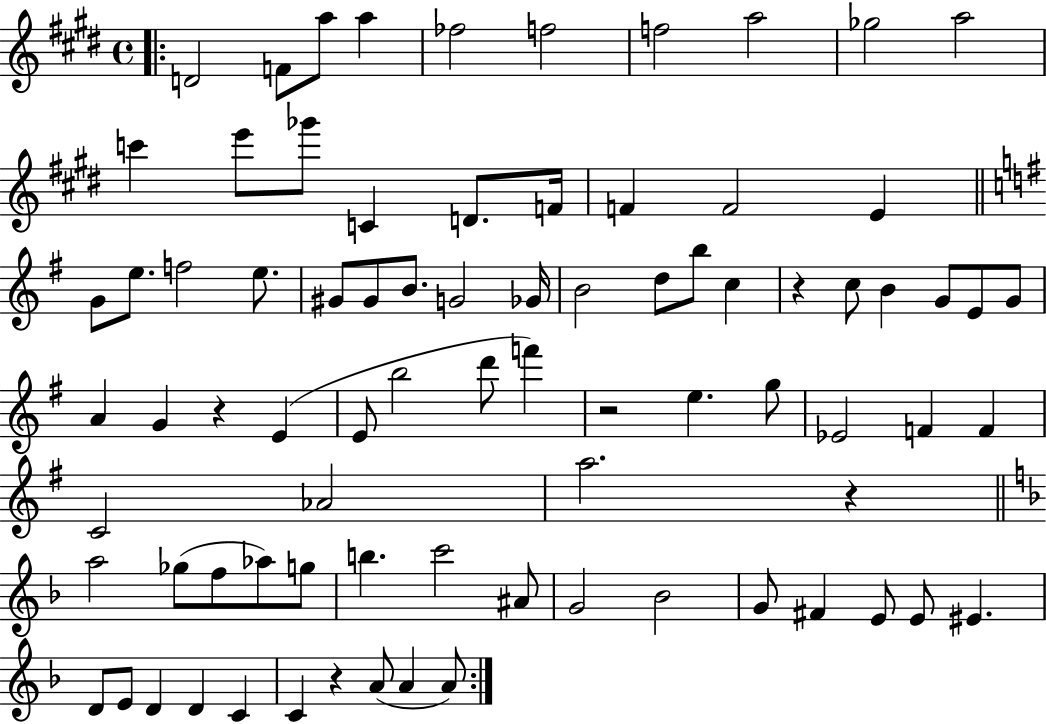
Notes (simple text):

D4/h F4/e A5/e A5/q Fb5/h F5/h F5/h A5/h Gb5/h A5/h C6/q E6/e Gb6/e C4/q D4/e. F4/s F4/q F4/h E4/q G4/e E5/e. F5/h E5/e. G#4/e G#4/e B4/e. G4/h Gb4/s B4/h D5/e B5/e C5/q R/q C5/e B4/q G4/e E4/e G4/e A4/q G4/q R/q E4/q E4/e B5/h D6/e F6/q R/h E5/q. G5/e Eb4/h F4/q F4/q C4/h Ab4/h A5/h. R/q A5/h Gb5/e F5/e Ab5/e G5/e B5/q. C6/h A#4/e G4/h Bb4/h G4/e F#4/q E4/e E4/e E#4/q. D4/e E4/e D4/q D4/q C4/q C4/q R/q A4/e A4/q A4/e